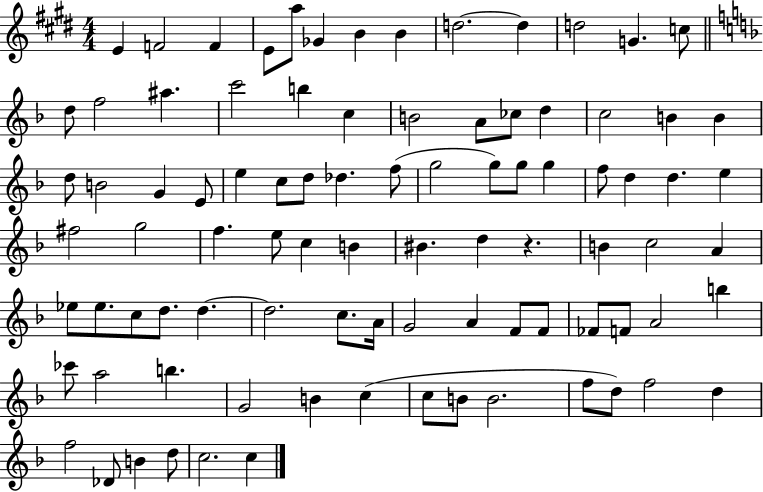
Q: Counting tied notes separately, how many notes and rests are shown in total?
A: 90